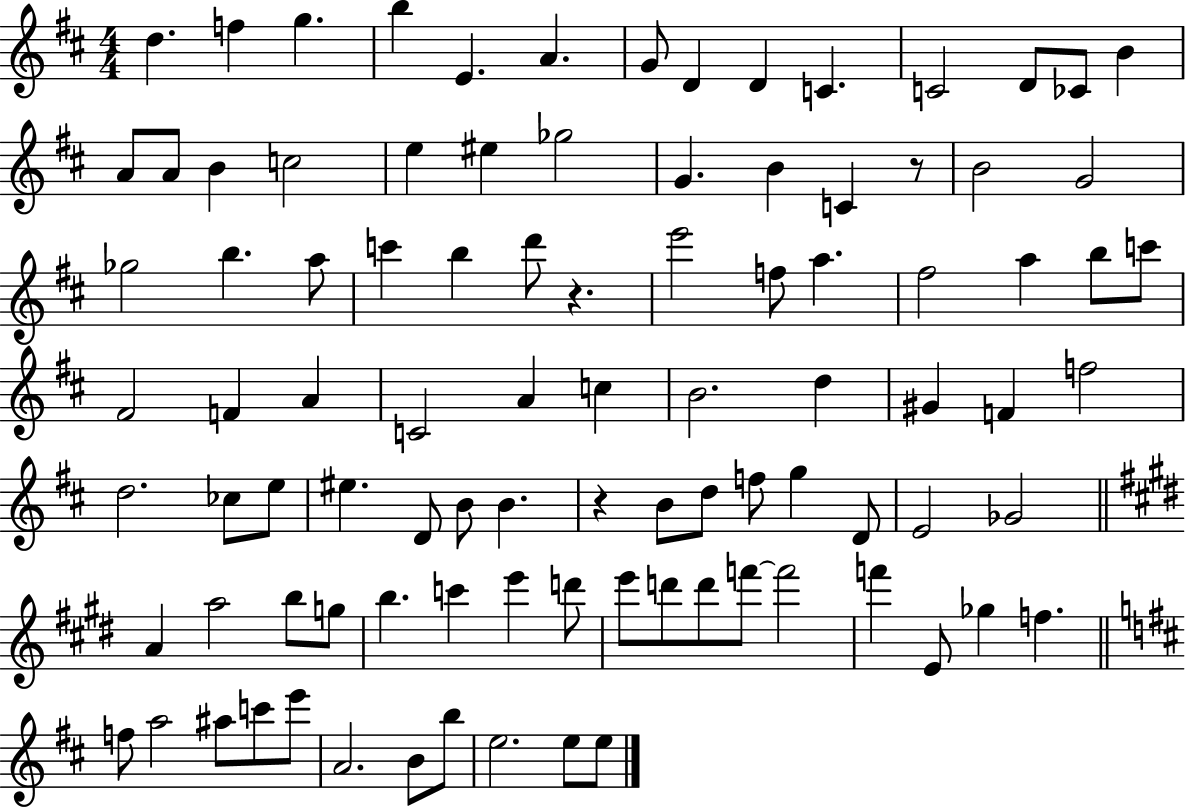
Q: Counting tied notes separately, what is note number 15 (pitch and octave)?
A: A4